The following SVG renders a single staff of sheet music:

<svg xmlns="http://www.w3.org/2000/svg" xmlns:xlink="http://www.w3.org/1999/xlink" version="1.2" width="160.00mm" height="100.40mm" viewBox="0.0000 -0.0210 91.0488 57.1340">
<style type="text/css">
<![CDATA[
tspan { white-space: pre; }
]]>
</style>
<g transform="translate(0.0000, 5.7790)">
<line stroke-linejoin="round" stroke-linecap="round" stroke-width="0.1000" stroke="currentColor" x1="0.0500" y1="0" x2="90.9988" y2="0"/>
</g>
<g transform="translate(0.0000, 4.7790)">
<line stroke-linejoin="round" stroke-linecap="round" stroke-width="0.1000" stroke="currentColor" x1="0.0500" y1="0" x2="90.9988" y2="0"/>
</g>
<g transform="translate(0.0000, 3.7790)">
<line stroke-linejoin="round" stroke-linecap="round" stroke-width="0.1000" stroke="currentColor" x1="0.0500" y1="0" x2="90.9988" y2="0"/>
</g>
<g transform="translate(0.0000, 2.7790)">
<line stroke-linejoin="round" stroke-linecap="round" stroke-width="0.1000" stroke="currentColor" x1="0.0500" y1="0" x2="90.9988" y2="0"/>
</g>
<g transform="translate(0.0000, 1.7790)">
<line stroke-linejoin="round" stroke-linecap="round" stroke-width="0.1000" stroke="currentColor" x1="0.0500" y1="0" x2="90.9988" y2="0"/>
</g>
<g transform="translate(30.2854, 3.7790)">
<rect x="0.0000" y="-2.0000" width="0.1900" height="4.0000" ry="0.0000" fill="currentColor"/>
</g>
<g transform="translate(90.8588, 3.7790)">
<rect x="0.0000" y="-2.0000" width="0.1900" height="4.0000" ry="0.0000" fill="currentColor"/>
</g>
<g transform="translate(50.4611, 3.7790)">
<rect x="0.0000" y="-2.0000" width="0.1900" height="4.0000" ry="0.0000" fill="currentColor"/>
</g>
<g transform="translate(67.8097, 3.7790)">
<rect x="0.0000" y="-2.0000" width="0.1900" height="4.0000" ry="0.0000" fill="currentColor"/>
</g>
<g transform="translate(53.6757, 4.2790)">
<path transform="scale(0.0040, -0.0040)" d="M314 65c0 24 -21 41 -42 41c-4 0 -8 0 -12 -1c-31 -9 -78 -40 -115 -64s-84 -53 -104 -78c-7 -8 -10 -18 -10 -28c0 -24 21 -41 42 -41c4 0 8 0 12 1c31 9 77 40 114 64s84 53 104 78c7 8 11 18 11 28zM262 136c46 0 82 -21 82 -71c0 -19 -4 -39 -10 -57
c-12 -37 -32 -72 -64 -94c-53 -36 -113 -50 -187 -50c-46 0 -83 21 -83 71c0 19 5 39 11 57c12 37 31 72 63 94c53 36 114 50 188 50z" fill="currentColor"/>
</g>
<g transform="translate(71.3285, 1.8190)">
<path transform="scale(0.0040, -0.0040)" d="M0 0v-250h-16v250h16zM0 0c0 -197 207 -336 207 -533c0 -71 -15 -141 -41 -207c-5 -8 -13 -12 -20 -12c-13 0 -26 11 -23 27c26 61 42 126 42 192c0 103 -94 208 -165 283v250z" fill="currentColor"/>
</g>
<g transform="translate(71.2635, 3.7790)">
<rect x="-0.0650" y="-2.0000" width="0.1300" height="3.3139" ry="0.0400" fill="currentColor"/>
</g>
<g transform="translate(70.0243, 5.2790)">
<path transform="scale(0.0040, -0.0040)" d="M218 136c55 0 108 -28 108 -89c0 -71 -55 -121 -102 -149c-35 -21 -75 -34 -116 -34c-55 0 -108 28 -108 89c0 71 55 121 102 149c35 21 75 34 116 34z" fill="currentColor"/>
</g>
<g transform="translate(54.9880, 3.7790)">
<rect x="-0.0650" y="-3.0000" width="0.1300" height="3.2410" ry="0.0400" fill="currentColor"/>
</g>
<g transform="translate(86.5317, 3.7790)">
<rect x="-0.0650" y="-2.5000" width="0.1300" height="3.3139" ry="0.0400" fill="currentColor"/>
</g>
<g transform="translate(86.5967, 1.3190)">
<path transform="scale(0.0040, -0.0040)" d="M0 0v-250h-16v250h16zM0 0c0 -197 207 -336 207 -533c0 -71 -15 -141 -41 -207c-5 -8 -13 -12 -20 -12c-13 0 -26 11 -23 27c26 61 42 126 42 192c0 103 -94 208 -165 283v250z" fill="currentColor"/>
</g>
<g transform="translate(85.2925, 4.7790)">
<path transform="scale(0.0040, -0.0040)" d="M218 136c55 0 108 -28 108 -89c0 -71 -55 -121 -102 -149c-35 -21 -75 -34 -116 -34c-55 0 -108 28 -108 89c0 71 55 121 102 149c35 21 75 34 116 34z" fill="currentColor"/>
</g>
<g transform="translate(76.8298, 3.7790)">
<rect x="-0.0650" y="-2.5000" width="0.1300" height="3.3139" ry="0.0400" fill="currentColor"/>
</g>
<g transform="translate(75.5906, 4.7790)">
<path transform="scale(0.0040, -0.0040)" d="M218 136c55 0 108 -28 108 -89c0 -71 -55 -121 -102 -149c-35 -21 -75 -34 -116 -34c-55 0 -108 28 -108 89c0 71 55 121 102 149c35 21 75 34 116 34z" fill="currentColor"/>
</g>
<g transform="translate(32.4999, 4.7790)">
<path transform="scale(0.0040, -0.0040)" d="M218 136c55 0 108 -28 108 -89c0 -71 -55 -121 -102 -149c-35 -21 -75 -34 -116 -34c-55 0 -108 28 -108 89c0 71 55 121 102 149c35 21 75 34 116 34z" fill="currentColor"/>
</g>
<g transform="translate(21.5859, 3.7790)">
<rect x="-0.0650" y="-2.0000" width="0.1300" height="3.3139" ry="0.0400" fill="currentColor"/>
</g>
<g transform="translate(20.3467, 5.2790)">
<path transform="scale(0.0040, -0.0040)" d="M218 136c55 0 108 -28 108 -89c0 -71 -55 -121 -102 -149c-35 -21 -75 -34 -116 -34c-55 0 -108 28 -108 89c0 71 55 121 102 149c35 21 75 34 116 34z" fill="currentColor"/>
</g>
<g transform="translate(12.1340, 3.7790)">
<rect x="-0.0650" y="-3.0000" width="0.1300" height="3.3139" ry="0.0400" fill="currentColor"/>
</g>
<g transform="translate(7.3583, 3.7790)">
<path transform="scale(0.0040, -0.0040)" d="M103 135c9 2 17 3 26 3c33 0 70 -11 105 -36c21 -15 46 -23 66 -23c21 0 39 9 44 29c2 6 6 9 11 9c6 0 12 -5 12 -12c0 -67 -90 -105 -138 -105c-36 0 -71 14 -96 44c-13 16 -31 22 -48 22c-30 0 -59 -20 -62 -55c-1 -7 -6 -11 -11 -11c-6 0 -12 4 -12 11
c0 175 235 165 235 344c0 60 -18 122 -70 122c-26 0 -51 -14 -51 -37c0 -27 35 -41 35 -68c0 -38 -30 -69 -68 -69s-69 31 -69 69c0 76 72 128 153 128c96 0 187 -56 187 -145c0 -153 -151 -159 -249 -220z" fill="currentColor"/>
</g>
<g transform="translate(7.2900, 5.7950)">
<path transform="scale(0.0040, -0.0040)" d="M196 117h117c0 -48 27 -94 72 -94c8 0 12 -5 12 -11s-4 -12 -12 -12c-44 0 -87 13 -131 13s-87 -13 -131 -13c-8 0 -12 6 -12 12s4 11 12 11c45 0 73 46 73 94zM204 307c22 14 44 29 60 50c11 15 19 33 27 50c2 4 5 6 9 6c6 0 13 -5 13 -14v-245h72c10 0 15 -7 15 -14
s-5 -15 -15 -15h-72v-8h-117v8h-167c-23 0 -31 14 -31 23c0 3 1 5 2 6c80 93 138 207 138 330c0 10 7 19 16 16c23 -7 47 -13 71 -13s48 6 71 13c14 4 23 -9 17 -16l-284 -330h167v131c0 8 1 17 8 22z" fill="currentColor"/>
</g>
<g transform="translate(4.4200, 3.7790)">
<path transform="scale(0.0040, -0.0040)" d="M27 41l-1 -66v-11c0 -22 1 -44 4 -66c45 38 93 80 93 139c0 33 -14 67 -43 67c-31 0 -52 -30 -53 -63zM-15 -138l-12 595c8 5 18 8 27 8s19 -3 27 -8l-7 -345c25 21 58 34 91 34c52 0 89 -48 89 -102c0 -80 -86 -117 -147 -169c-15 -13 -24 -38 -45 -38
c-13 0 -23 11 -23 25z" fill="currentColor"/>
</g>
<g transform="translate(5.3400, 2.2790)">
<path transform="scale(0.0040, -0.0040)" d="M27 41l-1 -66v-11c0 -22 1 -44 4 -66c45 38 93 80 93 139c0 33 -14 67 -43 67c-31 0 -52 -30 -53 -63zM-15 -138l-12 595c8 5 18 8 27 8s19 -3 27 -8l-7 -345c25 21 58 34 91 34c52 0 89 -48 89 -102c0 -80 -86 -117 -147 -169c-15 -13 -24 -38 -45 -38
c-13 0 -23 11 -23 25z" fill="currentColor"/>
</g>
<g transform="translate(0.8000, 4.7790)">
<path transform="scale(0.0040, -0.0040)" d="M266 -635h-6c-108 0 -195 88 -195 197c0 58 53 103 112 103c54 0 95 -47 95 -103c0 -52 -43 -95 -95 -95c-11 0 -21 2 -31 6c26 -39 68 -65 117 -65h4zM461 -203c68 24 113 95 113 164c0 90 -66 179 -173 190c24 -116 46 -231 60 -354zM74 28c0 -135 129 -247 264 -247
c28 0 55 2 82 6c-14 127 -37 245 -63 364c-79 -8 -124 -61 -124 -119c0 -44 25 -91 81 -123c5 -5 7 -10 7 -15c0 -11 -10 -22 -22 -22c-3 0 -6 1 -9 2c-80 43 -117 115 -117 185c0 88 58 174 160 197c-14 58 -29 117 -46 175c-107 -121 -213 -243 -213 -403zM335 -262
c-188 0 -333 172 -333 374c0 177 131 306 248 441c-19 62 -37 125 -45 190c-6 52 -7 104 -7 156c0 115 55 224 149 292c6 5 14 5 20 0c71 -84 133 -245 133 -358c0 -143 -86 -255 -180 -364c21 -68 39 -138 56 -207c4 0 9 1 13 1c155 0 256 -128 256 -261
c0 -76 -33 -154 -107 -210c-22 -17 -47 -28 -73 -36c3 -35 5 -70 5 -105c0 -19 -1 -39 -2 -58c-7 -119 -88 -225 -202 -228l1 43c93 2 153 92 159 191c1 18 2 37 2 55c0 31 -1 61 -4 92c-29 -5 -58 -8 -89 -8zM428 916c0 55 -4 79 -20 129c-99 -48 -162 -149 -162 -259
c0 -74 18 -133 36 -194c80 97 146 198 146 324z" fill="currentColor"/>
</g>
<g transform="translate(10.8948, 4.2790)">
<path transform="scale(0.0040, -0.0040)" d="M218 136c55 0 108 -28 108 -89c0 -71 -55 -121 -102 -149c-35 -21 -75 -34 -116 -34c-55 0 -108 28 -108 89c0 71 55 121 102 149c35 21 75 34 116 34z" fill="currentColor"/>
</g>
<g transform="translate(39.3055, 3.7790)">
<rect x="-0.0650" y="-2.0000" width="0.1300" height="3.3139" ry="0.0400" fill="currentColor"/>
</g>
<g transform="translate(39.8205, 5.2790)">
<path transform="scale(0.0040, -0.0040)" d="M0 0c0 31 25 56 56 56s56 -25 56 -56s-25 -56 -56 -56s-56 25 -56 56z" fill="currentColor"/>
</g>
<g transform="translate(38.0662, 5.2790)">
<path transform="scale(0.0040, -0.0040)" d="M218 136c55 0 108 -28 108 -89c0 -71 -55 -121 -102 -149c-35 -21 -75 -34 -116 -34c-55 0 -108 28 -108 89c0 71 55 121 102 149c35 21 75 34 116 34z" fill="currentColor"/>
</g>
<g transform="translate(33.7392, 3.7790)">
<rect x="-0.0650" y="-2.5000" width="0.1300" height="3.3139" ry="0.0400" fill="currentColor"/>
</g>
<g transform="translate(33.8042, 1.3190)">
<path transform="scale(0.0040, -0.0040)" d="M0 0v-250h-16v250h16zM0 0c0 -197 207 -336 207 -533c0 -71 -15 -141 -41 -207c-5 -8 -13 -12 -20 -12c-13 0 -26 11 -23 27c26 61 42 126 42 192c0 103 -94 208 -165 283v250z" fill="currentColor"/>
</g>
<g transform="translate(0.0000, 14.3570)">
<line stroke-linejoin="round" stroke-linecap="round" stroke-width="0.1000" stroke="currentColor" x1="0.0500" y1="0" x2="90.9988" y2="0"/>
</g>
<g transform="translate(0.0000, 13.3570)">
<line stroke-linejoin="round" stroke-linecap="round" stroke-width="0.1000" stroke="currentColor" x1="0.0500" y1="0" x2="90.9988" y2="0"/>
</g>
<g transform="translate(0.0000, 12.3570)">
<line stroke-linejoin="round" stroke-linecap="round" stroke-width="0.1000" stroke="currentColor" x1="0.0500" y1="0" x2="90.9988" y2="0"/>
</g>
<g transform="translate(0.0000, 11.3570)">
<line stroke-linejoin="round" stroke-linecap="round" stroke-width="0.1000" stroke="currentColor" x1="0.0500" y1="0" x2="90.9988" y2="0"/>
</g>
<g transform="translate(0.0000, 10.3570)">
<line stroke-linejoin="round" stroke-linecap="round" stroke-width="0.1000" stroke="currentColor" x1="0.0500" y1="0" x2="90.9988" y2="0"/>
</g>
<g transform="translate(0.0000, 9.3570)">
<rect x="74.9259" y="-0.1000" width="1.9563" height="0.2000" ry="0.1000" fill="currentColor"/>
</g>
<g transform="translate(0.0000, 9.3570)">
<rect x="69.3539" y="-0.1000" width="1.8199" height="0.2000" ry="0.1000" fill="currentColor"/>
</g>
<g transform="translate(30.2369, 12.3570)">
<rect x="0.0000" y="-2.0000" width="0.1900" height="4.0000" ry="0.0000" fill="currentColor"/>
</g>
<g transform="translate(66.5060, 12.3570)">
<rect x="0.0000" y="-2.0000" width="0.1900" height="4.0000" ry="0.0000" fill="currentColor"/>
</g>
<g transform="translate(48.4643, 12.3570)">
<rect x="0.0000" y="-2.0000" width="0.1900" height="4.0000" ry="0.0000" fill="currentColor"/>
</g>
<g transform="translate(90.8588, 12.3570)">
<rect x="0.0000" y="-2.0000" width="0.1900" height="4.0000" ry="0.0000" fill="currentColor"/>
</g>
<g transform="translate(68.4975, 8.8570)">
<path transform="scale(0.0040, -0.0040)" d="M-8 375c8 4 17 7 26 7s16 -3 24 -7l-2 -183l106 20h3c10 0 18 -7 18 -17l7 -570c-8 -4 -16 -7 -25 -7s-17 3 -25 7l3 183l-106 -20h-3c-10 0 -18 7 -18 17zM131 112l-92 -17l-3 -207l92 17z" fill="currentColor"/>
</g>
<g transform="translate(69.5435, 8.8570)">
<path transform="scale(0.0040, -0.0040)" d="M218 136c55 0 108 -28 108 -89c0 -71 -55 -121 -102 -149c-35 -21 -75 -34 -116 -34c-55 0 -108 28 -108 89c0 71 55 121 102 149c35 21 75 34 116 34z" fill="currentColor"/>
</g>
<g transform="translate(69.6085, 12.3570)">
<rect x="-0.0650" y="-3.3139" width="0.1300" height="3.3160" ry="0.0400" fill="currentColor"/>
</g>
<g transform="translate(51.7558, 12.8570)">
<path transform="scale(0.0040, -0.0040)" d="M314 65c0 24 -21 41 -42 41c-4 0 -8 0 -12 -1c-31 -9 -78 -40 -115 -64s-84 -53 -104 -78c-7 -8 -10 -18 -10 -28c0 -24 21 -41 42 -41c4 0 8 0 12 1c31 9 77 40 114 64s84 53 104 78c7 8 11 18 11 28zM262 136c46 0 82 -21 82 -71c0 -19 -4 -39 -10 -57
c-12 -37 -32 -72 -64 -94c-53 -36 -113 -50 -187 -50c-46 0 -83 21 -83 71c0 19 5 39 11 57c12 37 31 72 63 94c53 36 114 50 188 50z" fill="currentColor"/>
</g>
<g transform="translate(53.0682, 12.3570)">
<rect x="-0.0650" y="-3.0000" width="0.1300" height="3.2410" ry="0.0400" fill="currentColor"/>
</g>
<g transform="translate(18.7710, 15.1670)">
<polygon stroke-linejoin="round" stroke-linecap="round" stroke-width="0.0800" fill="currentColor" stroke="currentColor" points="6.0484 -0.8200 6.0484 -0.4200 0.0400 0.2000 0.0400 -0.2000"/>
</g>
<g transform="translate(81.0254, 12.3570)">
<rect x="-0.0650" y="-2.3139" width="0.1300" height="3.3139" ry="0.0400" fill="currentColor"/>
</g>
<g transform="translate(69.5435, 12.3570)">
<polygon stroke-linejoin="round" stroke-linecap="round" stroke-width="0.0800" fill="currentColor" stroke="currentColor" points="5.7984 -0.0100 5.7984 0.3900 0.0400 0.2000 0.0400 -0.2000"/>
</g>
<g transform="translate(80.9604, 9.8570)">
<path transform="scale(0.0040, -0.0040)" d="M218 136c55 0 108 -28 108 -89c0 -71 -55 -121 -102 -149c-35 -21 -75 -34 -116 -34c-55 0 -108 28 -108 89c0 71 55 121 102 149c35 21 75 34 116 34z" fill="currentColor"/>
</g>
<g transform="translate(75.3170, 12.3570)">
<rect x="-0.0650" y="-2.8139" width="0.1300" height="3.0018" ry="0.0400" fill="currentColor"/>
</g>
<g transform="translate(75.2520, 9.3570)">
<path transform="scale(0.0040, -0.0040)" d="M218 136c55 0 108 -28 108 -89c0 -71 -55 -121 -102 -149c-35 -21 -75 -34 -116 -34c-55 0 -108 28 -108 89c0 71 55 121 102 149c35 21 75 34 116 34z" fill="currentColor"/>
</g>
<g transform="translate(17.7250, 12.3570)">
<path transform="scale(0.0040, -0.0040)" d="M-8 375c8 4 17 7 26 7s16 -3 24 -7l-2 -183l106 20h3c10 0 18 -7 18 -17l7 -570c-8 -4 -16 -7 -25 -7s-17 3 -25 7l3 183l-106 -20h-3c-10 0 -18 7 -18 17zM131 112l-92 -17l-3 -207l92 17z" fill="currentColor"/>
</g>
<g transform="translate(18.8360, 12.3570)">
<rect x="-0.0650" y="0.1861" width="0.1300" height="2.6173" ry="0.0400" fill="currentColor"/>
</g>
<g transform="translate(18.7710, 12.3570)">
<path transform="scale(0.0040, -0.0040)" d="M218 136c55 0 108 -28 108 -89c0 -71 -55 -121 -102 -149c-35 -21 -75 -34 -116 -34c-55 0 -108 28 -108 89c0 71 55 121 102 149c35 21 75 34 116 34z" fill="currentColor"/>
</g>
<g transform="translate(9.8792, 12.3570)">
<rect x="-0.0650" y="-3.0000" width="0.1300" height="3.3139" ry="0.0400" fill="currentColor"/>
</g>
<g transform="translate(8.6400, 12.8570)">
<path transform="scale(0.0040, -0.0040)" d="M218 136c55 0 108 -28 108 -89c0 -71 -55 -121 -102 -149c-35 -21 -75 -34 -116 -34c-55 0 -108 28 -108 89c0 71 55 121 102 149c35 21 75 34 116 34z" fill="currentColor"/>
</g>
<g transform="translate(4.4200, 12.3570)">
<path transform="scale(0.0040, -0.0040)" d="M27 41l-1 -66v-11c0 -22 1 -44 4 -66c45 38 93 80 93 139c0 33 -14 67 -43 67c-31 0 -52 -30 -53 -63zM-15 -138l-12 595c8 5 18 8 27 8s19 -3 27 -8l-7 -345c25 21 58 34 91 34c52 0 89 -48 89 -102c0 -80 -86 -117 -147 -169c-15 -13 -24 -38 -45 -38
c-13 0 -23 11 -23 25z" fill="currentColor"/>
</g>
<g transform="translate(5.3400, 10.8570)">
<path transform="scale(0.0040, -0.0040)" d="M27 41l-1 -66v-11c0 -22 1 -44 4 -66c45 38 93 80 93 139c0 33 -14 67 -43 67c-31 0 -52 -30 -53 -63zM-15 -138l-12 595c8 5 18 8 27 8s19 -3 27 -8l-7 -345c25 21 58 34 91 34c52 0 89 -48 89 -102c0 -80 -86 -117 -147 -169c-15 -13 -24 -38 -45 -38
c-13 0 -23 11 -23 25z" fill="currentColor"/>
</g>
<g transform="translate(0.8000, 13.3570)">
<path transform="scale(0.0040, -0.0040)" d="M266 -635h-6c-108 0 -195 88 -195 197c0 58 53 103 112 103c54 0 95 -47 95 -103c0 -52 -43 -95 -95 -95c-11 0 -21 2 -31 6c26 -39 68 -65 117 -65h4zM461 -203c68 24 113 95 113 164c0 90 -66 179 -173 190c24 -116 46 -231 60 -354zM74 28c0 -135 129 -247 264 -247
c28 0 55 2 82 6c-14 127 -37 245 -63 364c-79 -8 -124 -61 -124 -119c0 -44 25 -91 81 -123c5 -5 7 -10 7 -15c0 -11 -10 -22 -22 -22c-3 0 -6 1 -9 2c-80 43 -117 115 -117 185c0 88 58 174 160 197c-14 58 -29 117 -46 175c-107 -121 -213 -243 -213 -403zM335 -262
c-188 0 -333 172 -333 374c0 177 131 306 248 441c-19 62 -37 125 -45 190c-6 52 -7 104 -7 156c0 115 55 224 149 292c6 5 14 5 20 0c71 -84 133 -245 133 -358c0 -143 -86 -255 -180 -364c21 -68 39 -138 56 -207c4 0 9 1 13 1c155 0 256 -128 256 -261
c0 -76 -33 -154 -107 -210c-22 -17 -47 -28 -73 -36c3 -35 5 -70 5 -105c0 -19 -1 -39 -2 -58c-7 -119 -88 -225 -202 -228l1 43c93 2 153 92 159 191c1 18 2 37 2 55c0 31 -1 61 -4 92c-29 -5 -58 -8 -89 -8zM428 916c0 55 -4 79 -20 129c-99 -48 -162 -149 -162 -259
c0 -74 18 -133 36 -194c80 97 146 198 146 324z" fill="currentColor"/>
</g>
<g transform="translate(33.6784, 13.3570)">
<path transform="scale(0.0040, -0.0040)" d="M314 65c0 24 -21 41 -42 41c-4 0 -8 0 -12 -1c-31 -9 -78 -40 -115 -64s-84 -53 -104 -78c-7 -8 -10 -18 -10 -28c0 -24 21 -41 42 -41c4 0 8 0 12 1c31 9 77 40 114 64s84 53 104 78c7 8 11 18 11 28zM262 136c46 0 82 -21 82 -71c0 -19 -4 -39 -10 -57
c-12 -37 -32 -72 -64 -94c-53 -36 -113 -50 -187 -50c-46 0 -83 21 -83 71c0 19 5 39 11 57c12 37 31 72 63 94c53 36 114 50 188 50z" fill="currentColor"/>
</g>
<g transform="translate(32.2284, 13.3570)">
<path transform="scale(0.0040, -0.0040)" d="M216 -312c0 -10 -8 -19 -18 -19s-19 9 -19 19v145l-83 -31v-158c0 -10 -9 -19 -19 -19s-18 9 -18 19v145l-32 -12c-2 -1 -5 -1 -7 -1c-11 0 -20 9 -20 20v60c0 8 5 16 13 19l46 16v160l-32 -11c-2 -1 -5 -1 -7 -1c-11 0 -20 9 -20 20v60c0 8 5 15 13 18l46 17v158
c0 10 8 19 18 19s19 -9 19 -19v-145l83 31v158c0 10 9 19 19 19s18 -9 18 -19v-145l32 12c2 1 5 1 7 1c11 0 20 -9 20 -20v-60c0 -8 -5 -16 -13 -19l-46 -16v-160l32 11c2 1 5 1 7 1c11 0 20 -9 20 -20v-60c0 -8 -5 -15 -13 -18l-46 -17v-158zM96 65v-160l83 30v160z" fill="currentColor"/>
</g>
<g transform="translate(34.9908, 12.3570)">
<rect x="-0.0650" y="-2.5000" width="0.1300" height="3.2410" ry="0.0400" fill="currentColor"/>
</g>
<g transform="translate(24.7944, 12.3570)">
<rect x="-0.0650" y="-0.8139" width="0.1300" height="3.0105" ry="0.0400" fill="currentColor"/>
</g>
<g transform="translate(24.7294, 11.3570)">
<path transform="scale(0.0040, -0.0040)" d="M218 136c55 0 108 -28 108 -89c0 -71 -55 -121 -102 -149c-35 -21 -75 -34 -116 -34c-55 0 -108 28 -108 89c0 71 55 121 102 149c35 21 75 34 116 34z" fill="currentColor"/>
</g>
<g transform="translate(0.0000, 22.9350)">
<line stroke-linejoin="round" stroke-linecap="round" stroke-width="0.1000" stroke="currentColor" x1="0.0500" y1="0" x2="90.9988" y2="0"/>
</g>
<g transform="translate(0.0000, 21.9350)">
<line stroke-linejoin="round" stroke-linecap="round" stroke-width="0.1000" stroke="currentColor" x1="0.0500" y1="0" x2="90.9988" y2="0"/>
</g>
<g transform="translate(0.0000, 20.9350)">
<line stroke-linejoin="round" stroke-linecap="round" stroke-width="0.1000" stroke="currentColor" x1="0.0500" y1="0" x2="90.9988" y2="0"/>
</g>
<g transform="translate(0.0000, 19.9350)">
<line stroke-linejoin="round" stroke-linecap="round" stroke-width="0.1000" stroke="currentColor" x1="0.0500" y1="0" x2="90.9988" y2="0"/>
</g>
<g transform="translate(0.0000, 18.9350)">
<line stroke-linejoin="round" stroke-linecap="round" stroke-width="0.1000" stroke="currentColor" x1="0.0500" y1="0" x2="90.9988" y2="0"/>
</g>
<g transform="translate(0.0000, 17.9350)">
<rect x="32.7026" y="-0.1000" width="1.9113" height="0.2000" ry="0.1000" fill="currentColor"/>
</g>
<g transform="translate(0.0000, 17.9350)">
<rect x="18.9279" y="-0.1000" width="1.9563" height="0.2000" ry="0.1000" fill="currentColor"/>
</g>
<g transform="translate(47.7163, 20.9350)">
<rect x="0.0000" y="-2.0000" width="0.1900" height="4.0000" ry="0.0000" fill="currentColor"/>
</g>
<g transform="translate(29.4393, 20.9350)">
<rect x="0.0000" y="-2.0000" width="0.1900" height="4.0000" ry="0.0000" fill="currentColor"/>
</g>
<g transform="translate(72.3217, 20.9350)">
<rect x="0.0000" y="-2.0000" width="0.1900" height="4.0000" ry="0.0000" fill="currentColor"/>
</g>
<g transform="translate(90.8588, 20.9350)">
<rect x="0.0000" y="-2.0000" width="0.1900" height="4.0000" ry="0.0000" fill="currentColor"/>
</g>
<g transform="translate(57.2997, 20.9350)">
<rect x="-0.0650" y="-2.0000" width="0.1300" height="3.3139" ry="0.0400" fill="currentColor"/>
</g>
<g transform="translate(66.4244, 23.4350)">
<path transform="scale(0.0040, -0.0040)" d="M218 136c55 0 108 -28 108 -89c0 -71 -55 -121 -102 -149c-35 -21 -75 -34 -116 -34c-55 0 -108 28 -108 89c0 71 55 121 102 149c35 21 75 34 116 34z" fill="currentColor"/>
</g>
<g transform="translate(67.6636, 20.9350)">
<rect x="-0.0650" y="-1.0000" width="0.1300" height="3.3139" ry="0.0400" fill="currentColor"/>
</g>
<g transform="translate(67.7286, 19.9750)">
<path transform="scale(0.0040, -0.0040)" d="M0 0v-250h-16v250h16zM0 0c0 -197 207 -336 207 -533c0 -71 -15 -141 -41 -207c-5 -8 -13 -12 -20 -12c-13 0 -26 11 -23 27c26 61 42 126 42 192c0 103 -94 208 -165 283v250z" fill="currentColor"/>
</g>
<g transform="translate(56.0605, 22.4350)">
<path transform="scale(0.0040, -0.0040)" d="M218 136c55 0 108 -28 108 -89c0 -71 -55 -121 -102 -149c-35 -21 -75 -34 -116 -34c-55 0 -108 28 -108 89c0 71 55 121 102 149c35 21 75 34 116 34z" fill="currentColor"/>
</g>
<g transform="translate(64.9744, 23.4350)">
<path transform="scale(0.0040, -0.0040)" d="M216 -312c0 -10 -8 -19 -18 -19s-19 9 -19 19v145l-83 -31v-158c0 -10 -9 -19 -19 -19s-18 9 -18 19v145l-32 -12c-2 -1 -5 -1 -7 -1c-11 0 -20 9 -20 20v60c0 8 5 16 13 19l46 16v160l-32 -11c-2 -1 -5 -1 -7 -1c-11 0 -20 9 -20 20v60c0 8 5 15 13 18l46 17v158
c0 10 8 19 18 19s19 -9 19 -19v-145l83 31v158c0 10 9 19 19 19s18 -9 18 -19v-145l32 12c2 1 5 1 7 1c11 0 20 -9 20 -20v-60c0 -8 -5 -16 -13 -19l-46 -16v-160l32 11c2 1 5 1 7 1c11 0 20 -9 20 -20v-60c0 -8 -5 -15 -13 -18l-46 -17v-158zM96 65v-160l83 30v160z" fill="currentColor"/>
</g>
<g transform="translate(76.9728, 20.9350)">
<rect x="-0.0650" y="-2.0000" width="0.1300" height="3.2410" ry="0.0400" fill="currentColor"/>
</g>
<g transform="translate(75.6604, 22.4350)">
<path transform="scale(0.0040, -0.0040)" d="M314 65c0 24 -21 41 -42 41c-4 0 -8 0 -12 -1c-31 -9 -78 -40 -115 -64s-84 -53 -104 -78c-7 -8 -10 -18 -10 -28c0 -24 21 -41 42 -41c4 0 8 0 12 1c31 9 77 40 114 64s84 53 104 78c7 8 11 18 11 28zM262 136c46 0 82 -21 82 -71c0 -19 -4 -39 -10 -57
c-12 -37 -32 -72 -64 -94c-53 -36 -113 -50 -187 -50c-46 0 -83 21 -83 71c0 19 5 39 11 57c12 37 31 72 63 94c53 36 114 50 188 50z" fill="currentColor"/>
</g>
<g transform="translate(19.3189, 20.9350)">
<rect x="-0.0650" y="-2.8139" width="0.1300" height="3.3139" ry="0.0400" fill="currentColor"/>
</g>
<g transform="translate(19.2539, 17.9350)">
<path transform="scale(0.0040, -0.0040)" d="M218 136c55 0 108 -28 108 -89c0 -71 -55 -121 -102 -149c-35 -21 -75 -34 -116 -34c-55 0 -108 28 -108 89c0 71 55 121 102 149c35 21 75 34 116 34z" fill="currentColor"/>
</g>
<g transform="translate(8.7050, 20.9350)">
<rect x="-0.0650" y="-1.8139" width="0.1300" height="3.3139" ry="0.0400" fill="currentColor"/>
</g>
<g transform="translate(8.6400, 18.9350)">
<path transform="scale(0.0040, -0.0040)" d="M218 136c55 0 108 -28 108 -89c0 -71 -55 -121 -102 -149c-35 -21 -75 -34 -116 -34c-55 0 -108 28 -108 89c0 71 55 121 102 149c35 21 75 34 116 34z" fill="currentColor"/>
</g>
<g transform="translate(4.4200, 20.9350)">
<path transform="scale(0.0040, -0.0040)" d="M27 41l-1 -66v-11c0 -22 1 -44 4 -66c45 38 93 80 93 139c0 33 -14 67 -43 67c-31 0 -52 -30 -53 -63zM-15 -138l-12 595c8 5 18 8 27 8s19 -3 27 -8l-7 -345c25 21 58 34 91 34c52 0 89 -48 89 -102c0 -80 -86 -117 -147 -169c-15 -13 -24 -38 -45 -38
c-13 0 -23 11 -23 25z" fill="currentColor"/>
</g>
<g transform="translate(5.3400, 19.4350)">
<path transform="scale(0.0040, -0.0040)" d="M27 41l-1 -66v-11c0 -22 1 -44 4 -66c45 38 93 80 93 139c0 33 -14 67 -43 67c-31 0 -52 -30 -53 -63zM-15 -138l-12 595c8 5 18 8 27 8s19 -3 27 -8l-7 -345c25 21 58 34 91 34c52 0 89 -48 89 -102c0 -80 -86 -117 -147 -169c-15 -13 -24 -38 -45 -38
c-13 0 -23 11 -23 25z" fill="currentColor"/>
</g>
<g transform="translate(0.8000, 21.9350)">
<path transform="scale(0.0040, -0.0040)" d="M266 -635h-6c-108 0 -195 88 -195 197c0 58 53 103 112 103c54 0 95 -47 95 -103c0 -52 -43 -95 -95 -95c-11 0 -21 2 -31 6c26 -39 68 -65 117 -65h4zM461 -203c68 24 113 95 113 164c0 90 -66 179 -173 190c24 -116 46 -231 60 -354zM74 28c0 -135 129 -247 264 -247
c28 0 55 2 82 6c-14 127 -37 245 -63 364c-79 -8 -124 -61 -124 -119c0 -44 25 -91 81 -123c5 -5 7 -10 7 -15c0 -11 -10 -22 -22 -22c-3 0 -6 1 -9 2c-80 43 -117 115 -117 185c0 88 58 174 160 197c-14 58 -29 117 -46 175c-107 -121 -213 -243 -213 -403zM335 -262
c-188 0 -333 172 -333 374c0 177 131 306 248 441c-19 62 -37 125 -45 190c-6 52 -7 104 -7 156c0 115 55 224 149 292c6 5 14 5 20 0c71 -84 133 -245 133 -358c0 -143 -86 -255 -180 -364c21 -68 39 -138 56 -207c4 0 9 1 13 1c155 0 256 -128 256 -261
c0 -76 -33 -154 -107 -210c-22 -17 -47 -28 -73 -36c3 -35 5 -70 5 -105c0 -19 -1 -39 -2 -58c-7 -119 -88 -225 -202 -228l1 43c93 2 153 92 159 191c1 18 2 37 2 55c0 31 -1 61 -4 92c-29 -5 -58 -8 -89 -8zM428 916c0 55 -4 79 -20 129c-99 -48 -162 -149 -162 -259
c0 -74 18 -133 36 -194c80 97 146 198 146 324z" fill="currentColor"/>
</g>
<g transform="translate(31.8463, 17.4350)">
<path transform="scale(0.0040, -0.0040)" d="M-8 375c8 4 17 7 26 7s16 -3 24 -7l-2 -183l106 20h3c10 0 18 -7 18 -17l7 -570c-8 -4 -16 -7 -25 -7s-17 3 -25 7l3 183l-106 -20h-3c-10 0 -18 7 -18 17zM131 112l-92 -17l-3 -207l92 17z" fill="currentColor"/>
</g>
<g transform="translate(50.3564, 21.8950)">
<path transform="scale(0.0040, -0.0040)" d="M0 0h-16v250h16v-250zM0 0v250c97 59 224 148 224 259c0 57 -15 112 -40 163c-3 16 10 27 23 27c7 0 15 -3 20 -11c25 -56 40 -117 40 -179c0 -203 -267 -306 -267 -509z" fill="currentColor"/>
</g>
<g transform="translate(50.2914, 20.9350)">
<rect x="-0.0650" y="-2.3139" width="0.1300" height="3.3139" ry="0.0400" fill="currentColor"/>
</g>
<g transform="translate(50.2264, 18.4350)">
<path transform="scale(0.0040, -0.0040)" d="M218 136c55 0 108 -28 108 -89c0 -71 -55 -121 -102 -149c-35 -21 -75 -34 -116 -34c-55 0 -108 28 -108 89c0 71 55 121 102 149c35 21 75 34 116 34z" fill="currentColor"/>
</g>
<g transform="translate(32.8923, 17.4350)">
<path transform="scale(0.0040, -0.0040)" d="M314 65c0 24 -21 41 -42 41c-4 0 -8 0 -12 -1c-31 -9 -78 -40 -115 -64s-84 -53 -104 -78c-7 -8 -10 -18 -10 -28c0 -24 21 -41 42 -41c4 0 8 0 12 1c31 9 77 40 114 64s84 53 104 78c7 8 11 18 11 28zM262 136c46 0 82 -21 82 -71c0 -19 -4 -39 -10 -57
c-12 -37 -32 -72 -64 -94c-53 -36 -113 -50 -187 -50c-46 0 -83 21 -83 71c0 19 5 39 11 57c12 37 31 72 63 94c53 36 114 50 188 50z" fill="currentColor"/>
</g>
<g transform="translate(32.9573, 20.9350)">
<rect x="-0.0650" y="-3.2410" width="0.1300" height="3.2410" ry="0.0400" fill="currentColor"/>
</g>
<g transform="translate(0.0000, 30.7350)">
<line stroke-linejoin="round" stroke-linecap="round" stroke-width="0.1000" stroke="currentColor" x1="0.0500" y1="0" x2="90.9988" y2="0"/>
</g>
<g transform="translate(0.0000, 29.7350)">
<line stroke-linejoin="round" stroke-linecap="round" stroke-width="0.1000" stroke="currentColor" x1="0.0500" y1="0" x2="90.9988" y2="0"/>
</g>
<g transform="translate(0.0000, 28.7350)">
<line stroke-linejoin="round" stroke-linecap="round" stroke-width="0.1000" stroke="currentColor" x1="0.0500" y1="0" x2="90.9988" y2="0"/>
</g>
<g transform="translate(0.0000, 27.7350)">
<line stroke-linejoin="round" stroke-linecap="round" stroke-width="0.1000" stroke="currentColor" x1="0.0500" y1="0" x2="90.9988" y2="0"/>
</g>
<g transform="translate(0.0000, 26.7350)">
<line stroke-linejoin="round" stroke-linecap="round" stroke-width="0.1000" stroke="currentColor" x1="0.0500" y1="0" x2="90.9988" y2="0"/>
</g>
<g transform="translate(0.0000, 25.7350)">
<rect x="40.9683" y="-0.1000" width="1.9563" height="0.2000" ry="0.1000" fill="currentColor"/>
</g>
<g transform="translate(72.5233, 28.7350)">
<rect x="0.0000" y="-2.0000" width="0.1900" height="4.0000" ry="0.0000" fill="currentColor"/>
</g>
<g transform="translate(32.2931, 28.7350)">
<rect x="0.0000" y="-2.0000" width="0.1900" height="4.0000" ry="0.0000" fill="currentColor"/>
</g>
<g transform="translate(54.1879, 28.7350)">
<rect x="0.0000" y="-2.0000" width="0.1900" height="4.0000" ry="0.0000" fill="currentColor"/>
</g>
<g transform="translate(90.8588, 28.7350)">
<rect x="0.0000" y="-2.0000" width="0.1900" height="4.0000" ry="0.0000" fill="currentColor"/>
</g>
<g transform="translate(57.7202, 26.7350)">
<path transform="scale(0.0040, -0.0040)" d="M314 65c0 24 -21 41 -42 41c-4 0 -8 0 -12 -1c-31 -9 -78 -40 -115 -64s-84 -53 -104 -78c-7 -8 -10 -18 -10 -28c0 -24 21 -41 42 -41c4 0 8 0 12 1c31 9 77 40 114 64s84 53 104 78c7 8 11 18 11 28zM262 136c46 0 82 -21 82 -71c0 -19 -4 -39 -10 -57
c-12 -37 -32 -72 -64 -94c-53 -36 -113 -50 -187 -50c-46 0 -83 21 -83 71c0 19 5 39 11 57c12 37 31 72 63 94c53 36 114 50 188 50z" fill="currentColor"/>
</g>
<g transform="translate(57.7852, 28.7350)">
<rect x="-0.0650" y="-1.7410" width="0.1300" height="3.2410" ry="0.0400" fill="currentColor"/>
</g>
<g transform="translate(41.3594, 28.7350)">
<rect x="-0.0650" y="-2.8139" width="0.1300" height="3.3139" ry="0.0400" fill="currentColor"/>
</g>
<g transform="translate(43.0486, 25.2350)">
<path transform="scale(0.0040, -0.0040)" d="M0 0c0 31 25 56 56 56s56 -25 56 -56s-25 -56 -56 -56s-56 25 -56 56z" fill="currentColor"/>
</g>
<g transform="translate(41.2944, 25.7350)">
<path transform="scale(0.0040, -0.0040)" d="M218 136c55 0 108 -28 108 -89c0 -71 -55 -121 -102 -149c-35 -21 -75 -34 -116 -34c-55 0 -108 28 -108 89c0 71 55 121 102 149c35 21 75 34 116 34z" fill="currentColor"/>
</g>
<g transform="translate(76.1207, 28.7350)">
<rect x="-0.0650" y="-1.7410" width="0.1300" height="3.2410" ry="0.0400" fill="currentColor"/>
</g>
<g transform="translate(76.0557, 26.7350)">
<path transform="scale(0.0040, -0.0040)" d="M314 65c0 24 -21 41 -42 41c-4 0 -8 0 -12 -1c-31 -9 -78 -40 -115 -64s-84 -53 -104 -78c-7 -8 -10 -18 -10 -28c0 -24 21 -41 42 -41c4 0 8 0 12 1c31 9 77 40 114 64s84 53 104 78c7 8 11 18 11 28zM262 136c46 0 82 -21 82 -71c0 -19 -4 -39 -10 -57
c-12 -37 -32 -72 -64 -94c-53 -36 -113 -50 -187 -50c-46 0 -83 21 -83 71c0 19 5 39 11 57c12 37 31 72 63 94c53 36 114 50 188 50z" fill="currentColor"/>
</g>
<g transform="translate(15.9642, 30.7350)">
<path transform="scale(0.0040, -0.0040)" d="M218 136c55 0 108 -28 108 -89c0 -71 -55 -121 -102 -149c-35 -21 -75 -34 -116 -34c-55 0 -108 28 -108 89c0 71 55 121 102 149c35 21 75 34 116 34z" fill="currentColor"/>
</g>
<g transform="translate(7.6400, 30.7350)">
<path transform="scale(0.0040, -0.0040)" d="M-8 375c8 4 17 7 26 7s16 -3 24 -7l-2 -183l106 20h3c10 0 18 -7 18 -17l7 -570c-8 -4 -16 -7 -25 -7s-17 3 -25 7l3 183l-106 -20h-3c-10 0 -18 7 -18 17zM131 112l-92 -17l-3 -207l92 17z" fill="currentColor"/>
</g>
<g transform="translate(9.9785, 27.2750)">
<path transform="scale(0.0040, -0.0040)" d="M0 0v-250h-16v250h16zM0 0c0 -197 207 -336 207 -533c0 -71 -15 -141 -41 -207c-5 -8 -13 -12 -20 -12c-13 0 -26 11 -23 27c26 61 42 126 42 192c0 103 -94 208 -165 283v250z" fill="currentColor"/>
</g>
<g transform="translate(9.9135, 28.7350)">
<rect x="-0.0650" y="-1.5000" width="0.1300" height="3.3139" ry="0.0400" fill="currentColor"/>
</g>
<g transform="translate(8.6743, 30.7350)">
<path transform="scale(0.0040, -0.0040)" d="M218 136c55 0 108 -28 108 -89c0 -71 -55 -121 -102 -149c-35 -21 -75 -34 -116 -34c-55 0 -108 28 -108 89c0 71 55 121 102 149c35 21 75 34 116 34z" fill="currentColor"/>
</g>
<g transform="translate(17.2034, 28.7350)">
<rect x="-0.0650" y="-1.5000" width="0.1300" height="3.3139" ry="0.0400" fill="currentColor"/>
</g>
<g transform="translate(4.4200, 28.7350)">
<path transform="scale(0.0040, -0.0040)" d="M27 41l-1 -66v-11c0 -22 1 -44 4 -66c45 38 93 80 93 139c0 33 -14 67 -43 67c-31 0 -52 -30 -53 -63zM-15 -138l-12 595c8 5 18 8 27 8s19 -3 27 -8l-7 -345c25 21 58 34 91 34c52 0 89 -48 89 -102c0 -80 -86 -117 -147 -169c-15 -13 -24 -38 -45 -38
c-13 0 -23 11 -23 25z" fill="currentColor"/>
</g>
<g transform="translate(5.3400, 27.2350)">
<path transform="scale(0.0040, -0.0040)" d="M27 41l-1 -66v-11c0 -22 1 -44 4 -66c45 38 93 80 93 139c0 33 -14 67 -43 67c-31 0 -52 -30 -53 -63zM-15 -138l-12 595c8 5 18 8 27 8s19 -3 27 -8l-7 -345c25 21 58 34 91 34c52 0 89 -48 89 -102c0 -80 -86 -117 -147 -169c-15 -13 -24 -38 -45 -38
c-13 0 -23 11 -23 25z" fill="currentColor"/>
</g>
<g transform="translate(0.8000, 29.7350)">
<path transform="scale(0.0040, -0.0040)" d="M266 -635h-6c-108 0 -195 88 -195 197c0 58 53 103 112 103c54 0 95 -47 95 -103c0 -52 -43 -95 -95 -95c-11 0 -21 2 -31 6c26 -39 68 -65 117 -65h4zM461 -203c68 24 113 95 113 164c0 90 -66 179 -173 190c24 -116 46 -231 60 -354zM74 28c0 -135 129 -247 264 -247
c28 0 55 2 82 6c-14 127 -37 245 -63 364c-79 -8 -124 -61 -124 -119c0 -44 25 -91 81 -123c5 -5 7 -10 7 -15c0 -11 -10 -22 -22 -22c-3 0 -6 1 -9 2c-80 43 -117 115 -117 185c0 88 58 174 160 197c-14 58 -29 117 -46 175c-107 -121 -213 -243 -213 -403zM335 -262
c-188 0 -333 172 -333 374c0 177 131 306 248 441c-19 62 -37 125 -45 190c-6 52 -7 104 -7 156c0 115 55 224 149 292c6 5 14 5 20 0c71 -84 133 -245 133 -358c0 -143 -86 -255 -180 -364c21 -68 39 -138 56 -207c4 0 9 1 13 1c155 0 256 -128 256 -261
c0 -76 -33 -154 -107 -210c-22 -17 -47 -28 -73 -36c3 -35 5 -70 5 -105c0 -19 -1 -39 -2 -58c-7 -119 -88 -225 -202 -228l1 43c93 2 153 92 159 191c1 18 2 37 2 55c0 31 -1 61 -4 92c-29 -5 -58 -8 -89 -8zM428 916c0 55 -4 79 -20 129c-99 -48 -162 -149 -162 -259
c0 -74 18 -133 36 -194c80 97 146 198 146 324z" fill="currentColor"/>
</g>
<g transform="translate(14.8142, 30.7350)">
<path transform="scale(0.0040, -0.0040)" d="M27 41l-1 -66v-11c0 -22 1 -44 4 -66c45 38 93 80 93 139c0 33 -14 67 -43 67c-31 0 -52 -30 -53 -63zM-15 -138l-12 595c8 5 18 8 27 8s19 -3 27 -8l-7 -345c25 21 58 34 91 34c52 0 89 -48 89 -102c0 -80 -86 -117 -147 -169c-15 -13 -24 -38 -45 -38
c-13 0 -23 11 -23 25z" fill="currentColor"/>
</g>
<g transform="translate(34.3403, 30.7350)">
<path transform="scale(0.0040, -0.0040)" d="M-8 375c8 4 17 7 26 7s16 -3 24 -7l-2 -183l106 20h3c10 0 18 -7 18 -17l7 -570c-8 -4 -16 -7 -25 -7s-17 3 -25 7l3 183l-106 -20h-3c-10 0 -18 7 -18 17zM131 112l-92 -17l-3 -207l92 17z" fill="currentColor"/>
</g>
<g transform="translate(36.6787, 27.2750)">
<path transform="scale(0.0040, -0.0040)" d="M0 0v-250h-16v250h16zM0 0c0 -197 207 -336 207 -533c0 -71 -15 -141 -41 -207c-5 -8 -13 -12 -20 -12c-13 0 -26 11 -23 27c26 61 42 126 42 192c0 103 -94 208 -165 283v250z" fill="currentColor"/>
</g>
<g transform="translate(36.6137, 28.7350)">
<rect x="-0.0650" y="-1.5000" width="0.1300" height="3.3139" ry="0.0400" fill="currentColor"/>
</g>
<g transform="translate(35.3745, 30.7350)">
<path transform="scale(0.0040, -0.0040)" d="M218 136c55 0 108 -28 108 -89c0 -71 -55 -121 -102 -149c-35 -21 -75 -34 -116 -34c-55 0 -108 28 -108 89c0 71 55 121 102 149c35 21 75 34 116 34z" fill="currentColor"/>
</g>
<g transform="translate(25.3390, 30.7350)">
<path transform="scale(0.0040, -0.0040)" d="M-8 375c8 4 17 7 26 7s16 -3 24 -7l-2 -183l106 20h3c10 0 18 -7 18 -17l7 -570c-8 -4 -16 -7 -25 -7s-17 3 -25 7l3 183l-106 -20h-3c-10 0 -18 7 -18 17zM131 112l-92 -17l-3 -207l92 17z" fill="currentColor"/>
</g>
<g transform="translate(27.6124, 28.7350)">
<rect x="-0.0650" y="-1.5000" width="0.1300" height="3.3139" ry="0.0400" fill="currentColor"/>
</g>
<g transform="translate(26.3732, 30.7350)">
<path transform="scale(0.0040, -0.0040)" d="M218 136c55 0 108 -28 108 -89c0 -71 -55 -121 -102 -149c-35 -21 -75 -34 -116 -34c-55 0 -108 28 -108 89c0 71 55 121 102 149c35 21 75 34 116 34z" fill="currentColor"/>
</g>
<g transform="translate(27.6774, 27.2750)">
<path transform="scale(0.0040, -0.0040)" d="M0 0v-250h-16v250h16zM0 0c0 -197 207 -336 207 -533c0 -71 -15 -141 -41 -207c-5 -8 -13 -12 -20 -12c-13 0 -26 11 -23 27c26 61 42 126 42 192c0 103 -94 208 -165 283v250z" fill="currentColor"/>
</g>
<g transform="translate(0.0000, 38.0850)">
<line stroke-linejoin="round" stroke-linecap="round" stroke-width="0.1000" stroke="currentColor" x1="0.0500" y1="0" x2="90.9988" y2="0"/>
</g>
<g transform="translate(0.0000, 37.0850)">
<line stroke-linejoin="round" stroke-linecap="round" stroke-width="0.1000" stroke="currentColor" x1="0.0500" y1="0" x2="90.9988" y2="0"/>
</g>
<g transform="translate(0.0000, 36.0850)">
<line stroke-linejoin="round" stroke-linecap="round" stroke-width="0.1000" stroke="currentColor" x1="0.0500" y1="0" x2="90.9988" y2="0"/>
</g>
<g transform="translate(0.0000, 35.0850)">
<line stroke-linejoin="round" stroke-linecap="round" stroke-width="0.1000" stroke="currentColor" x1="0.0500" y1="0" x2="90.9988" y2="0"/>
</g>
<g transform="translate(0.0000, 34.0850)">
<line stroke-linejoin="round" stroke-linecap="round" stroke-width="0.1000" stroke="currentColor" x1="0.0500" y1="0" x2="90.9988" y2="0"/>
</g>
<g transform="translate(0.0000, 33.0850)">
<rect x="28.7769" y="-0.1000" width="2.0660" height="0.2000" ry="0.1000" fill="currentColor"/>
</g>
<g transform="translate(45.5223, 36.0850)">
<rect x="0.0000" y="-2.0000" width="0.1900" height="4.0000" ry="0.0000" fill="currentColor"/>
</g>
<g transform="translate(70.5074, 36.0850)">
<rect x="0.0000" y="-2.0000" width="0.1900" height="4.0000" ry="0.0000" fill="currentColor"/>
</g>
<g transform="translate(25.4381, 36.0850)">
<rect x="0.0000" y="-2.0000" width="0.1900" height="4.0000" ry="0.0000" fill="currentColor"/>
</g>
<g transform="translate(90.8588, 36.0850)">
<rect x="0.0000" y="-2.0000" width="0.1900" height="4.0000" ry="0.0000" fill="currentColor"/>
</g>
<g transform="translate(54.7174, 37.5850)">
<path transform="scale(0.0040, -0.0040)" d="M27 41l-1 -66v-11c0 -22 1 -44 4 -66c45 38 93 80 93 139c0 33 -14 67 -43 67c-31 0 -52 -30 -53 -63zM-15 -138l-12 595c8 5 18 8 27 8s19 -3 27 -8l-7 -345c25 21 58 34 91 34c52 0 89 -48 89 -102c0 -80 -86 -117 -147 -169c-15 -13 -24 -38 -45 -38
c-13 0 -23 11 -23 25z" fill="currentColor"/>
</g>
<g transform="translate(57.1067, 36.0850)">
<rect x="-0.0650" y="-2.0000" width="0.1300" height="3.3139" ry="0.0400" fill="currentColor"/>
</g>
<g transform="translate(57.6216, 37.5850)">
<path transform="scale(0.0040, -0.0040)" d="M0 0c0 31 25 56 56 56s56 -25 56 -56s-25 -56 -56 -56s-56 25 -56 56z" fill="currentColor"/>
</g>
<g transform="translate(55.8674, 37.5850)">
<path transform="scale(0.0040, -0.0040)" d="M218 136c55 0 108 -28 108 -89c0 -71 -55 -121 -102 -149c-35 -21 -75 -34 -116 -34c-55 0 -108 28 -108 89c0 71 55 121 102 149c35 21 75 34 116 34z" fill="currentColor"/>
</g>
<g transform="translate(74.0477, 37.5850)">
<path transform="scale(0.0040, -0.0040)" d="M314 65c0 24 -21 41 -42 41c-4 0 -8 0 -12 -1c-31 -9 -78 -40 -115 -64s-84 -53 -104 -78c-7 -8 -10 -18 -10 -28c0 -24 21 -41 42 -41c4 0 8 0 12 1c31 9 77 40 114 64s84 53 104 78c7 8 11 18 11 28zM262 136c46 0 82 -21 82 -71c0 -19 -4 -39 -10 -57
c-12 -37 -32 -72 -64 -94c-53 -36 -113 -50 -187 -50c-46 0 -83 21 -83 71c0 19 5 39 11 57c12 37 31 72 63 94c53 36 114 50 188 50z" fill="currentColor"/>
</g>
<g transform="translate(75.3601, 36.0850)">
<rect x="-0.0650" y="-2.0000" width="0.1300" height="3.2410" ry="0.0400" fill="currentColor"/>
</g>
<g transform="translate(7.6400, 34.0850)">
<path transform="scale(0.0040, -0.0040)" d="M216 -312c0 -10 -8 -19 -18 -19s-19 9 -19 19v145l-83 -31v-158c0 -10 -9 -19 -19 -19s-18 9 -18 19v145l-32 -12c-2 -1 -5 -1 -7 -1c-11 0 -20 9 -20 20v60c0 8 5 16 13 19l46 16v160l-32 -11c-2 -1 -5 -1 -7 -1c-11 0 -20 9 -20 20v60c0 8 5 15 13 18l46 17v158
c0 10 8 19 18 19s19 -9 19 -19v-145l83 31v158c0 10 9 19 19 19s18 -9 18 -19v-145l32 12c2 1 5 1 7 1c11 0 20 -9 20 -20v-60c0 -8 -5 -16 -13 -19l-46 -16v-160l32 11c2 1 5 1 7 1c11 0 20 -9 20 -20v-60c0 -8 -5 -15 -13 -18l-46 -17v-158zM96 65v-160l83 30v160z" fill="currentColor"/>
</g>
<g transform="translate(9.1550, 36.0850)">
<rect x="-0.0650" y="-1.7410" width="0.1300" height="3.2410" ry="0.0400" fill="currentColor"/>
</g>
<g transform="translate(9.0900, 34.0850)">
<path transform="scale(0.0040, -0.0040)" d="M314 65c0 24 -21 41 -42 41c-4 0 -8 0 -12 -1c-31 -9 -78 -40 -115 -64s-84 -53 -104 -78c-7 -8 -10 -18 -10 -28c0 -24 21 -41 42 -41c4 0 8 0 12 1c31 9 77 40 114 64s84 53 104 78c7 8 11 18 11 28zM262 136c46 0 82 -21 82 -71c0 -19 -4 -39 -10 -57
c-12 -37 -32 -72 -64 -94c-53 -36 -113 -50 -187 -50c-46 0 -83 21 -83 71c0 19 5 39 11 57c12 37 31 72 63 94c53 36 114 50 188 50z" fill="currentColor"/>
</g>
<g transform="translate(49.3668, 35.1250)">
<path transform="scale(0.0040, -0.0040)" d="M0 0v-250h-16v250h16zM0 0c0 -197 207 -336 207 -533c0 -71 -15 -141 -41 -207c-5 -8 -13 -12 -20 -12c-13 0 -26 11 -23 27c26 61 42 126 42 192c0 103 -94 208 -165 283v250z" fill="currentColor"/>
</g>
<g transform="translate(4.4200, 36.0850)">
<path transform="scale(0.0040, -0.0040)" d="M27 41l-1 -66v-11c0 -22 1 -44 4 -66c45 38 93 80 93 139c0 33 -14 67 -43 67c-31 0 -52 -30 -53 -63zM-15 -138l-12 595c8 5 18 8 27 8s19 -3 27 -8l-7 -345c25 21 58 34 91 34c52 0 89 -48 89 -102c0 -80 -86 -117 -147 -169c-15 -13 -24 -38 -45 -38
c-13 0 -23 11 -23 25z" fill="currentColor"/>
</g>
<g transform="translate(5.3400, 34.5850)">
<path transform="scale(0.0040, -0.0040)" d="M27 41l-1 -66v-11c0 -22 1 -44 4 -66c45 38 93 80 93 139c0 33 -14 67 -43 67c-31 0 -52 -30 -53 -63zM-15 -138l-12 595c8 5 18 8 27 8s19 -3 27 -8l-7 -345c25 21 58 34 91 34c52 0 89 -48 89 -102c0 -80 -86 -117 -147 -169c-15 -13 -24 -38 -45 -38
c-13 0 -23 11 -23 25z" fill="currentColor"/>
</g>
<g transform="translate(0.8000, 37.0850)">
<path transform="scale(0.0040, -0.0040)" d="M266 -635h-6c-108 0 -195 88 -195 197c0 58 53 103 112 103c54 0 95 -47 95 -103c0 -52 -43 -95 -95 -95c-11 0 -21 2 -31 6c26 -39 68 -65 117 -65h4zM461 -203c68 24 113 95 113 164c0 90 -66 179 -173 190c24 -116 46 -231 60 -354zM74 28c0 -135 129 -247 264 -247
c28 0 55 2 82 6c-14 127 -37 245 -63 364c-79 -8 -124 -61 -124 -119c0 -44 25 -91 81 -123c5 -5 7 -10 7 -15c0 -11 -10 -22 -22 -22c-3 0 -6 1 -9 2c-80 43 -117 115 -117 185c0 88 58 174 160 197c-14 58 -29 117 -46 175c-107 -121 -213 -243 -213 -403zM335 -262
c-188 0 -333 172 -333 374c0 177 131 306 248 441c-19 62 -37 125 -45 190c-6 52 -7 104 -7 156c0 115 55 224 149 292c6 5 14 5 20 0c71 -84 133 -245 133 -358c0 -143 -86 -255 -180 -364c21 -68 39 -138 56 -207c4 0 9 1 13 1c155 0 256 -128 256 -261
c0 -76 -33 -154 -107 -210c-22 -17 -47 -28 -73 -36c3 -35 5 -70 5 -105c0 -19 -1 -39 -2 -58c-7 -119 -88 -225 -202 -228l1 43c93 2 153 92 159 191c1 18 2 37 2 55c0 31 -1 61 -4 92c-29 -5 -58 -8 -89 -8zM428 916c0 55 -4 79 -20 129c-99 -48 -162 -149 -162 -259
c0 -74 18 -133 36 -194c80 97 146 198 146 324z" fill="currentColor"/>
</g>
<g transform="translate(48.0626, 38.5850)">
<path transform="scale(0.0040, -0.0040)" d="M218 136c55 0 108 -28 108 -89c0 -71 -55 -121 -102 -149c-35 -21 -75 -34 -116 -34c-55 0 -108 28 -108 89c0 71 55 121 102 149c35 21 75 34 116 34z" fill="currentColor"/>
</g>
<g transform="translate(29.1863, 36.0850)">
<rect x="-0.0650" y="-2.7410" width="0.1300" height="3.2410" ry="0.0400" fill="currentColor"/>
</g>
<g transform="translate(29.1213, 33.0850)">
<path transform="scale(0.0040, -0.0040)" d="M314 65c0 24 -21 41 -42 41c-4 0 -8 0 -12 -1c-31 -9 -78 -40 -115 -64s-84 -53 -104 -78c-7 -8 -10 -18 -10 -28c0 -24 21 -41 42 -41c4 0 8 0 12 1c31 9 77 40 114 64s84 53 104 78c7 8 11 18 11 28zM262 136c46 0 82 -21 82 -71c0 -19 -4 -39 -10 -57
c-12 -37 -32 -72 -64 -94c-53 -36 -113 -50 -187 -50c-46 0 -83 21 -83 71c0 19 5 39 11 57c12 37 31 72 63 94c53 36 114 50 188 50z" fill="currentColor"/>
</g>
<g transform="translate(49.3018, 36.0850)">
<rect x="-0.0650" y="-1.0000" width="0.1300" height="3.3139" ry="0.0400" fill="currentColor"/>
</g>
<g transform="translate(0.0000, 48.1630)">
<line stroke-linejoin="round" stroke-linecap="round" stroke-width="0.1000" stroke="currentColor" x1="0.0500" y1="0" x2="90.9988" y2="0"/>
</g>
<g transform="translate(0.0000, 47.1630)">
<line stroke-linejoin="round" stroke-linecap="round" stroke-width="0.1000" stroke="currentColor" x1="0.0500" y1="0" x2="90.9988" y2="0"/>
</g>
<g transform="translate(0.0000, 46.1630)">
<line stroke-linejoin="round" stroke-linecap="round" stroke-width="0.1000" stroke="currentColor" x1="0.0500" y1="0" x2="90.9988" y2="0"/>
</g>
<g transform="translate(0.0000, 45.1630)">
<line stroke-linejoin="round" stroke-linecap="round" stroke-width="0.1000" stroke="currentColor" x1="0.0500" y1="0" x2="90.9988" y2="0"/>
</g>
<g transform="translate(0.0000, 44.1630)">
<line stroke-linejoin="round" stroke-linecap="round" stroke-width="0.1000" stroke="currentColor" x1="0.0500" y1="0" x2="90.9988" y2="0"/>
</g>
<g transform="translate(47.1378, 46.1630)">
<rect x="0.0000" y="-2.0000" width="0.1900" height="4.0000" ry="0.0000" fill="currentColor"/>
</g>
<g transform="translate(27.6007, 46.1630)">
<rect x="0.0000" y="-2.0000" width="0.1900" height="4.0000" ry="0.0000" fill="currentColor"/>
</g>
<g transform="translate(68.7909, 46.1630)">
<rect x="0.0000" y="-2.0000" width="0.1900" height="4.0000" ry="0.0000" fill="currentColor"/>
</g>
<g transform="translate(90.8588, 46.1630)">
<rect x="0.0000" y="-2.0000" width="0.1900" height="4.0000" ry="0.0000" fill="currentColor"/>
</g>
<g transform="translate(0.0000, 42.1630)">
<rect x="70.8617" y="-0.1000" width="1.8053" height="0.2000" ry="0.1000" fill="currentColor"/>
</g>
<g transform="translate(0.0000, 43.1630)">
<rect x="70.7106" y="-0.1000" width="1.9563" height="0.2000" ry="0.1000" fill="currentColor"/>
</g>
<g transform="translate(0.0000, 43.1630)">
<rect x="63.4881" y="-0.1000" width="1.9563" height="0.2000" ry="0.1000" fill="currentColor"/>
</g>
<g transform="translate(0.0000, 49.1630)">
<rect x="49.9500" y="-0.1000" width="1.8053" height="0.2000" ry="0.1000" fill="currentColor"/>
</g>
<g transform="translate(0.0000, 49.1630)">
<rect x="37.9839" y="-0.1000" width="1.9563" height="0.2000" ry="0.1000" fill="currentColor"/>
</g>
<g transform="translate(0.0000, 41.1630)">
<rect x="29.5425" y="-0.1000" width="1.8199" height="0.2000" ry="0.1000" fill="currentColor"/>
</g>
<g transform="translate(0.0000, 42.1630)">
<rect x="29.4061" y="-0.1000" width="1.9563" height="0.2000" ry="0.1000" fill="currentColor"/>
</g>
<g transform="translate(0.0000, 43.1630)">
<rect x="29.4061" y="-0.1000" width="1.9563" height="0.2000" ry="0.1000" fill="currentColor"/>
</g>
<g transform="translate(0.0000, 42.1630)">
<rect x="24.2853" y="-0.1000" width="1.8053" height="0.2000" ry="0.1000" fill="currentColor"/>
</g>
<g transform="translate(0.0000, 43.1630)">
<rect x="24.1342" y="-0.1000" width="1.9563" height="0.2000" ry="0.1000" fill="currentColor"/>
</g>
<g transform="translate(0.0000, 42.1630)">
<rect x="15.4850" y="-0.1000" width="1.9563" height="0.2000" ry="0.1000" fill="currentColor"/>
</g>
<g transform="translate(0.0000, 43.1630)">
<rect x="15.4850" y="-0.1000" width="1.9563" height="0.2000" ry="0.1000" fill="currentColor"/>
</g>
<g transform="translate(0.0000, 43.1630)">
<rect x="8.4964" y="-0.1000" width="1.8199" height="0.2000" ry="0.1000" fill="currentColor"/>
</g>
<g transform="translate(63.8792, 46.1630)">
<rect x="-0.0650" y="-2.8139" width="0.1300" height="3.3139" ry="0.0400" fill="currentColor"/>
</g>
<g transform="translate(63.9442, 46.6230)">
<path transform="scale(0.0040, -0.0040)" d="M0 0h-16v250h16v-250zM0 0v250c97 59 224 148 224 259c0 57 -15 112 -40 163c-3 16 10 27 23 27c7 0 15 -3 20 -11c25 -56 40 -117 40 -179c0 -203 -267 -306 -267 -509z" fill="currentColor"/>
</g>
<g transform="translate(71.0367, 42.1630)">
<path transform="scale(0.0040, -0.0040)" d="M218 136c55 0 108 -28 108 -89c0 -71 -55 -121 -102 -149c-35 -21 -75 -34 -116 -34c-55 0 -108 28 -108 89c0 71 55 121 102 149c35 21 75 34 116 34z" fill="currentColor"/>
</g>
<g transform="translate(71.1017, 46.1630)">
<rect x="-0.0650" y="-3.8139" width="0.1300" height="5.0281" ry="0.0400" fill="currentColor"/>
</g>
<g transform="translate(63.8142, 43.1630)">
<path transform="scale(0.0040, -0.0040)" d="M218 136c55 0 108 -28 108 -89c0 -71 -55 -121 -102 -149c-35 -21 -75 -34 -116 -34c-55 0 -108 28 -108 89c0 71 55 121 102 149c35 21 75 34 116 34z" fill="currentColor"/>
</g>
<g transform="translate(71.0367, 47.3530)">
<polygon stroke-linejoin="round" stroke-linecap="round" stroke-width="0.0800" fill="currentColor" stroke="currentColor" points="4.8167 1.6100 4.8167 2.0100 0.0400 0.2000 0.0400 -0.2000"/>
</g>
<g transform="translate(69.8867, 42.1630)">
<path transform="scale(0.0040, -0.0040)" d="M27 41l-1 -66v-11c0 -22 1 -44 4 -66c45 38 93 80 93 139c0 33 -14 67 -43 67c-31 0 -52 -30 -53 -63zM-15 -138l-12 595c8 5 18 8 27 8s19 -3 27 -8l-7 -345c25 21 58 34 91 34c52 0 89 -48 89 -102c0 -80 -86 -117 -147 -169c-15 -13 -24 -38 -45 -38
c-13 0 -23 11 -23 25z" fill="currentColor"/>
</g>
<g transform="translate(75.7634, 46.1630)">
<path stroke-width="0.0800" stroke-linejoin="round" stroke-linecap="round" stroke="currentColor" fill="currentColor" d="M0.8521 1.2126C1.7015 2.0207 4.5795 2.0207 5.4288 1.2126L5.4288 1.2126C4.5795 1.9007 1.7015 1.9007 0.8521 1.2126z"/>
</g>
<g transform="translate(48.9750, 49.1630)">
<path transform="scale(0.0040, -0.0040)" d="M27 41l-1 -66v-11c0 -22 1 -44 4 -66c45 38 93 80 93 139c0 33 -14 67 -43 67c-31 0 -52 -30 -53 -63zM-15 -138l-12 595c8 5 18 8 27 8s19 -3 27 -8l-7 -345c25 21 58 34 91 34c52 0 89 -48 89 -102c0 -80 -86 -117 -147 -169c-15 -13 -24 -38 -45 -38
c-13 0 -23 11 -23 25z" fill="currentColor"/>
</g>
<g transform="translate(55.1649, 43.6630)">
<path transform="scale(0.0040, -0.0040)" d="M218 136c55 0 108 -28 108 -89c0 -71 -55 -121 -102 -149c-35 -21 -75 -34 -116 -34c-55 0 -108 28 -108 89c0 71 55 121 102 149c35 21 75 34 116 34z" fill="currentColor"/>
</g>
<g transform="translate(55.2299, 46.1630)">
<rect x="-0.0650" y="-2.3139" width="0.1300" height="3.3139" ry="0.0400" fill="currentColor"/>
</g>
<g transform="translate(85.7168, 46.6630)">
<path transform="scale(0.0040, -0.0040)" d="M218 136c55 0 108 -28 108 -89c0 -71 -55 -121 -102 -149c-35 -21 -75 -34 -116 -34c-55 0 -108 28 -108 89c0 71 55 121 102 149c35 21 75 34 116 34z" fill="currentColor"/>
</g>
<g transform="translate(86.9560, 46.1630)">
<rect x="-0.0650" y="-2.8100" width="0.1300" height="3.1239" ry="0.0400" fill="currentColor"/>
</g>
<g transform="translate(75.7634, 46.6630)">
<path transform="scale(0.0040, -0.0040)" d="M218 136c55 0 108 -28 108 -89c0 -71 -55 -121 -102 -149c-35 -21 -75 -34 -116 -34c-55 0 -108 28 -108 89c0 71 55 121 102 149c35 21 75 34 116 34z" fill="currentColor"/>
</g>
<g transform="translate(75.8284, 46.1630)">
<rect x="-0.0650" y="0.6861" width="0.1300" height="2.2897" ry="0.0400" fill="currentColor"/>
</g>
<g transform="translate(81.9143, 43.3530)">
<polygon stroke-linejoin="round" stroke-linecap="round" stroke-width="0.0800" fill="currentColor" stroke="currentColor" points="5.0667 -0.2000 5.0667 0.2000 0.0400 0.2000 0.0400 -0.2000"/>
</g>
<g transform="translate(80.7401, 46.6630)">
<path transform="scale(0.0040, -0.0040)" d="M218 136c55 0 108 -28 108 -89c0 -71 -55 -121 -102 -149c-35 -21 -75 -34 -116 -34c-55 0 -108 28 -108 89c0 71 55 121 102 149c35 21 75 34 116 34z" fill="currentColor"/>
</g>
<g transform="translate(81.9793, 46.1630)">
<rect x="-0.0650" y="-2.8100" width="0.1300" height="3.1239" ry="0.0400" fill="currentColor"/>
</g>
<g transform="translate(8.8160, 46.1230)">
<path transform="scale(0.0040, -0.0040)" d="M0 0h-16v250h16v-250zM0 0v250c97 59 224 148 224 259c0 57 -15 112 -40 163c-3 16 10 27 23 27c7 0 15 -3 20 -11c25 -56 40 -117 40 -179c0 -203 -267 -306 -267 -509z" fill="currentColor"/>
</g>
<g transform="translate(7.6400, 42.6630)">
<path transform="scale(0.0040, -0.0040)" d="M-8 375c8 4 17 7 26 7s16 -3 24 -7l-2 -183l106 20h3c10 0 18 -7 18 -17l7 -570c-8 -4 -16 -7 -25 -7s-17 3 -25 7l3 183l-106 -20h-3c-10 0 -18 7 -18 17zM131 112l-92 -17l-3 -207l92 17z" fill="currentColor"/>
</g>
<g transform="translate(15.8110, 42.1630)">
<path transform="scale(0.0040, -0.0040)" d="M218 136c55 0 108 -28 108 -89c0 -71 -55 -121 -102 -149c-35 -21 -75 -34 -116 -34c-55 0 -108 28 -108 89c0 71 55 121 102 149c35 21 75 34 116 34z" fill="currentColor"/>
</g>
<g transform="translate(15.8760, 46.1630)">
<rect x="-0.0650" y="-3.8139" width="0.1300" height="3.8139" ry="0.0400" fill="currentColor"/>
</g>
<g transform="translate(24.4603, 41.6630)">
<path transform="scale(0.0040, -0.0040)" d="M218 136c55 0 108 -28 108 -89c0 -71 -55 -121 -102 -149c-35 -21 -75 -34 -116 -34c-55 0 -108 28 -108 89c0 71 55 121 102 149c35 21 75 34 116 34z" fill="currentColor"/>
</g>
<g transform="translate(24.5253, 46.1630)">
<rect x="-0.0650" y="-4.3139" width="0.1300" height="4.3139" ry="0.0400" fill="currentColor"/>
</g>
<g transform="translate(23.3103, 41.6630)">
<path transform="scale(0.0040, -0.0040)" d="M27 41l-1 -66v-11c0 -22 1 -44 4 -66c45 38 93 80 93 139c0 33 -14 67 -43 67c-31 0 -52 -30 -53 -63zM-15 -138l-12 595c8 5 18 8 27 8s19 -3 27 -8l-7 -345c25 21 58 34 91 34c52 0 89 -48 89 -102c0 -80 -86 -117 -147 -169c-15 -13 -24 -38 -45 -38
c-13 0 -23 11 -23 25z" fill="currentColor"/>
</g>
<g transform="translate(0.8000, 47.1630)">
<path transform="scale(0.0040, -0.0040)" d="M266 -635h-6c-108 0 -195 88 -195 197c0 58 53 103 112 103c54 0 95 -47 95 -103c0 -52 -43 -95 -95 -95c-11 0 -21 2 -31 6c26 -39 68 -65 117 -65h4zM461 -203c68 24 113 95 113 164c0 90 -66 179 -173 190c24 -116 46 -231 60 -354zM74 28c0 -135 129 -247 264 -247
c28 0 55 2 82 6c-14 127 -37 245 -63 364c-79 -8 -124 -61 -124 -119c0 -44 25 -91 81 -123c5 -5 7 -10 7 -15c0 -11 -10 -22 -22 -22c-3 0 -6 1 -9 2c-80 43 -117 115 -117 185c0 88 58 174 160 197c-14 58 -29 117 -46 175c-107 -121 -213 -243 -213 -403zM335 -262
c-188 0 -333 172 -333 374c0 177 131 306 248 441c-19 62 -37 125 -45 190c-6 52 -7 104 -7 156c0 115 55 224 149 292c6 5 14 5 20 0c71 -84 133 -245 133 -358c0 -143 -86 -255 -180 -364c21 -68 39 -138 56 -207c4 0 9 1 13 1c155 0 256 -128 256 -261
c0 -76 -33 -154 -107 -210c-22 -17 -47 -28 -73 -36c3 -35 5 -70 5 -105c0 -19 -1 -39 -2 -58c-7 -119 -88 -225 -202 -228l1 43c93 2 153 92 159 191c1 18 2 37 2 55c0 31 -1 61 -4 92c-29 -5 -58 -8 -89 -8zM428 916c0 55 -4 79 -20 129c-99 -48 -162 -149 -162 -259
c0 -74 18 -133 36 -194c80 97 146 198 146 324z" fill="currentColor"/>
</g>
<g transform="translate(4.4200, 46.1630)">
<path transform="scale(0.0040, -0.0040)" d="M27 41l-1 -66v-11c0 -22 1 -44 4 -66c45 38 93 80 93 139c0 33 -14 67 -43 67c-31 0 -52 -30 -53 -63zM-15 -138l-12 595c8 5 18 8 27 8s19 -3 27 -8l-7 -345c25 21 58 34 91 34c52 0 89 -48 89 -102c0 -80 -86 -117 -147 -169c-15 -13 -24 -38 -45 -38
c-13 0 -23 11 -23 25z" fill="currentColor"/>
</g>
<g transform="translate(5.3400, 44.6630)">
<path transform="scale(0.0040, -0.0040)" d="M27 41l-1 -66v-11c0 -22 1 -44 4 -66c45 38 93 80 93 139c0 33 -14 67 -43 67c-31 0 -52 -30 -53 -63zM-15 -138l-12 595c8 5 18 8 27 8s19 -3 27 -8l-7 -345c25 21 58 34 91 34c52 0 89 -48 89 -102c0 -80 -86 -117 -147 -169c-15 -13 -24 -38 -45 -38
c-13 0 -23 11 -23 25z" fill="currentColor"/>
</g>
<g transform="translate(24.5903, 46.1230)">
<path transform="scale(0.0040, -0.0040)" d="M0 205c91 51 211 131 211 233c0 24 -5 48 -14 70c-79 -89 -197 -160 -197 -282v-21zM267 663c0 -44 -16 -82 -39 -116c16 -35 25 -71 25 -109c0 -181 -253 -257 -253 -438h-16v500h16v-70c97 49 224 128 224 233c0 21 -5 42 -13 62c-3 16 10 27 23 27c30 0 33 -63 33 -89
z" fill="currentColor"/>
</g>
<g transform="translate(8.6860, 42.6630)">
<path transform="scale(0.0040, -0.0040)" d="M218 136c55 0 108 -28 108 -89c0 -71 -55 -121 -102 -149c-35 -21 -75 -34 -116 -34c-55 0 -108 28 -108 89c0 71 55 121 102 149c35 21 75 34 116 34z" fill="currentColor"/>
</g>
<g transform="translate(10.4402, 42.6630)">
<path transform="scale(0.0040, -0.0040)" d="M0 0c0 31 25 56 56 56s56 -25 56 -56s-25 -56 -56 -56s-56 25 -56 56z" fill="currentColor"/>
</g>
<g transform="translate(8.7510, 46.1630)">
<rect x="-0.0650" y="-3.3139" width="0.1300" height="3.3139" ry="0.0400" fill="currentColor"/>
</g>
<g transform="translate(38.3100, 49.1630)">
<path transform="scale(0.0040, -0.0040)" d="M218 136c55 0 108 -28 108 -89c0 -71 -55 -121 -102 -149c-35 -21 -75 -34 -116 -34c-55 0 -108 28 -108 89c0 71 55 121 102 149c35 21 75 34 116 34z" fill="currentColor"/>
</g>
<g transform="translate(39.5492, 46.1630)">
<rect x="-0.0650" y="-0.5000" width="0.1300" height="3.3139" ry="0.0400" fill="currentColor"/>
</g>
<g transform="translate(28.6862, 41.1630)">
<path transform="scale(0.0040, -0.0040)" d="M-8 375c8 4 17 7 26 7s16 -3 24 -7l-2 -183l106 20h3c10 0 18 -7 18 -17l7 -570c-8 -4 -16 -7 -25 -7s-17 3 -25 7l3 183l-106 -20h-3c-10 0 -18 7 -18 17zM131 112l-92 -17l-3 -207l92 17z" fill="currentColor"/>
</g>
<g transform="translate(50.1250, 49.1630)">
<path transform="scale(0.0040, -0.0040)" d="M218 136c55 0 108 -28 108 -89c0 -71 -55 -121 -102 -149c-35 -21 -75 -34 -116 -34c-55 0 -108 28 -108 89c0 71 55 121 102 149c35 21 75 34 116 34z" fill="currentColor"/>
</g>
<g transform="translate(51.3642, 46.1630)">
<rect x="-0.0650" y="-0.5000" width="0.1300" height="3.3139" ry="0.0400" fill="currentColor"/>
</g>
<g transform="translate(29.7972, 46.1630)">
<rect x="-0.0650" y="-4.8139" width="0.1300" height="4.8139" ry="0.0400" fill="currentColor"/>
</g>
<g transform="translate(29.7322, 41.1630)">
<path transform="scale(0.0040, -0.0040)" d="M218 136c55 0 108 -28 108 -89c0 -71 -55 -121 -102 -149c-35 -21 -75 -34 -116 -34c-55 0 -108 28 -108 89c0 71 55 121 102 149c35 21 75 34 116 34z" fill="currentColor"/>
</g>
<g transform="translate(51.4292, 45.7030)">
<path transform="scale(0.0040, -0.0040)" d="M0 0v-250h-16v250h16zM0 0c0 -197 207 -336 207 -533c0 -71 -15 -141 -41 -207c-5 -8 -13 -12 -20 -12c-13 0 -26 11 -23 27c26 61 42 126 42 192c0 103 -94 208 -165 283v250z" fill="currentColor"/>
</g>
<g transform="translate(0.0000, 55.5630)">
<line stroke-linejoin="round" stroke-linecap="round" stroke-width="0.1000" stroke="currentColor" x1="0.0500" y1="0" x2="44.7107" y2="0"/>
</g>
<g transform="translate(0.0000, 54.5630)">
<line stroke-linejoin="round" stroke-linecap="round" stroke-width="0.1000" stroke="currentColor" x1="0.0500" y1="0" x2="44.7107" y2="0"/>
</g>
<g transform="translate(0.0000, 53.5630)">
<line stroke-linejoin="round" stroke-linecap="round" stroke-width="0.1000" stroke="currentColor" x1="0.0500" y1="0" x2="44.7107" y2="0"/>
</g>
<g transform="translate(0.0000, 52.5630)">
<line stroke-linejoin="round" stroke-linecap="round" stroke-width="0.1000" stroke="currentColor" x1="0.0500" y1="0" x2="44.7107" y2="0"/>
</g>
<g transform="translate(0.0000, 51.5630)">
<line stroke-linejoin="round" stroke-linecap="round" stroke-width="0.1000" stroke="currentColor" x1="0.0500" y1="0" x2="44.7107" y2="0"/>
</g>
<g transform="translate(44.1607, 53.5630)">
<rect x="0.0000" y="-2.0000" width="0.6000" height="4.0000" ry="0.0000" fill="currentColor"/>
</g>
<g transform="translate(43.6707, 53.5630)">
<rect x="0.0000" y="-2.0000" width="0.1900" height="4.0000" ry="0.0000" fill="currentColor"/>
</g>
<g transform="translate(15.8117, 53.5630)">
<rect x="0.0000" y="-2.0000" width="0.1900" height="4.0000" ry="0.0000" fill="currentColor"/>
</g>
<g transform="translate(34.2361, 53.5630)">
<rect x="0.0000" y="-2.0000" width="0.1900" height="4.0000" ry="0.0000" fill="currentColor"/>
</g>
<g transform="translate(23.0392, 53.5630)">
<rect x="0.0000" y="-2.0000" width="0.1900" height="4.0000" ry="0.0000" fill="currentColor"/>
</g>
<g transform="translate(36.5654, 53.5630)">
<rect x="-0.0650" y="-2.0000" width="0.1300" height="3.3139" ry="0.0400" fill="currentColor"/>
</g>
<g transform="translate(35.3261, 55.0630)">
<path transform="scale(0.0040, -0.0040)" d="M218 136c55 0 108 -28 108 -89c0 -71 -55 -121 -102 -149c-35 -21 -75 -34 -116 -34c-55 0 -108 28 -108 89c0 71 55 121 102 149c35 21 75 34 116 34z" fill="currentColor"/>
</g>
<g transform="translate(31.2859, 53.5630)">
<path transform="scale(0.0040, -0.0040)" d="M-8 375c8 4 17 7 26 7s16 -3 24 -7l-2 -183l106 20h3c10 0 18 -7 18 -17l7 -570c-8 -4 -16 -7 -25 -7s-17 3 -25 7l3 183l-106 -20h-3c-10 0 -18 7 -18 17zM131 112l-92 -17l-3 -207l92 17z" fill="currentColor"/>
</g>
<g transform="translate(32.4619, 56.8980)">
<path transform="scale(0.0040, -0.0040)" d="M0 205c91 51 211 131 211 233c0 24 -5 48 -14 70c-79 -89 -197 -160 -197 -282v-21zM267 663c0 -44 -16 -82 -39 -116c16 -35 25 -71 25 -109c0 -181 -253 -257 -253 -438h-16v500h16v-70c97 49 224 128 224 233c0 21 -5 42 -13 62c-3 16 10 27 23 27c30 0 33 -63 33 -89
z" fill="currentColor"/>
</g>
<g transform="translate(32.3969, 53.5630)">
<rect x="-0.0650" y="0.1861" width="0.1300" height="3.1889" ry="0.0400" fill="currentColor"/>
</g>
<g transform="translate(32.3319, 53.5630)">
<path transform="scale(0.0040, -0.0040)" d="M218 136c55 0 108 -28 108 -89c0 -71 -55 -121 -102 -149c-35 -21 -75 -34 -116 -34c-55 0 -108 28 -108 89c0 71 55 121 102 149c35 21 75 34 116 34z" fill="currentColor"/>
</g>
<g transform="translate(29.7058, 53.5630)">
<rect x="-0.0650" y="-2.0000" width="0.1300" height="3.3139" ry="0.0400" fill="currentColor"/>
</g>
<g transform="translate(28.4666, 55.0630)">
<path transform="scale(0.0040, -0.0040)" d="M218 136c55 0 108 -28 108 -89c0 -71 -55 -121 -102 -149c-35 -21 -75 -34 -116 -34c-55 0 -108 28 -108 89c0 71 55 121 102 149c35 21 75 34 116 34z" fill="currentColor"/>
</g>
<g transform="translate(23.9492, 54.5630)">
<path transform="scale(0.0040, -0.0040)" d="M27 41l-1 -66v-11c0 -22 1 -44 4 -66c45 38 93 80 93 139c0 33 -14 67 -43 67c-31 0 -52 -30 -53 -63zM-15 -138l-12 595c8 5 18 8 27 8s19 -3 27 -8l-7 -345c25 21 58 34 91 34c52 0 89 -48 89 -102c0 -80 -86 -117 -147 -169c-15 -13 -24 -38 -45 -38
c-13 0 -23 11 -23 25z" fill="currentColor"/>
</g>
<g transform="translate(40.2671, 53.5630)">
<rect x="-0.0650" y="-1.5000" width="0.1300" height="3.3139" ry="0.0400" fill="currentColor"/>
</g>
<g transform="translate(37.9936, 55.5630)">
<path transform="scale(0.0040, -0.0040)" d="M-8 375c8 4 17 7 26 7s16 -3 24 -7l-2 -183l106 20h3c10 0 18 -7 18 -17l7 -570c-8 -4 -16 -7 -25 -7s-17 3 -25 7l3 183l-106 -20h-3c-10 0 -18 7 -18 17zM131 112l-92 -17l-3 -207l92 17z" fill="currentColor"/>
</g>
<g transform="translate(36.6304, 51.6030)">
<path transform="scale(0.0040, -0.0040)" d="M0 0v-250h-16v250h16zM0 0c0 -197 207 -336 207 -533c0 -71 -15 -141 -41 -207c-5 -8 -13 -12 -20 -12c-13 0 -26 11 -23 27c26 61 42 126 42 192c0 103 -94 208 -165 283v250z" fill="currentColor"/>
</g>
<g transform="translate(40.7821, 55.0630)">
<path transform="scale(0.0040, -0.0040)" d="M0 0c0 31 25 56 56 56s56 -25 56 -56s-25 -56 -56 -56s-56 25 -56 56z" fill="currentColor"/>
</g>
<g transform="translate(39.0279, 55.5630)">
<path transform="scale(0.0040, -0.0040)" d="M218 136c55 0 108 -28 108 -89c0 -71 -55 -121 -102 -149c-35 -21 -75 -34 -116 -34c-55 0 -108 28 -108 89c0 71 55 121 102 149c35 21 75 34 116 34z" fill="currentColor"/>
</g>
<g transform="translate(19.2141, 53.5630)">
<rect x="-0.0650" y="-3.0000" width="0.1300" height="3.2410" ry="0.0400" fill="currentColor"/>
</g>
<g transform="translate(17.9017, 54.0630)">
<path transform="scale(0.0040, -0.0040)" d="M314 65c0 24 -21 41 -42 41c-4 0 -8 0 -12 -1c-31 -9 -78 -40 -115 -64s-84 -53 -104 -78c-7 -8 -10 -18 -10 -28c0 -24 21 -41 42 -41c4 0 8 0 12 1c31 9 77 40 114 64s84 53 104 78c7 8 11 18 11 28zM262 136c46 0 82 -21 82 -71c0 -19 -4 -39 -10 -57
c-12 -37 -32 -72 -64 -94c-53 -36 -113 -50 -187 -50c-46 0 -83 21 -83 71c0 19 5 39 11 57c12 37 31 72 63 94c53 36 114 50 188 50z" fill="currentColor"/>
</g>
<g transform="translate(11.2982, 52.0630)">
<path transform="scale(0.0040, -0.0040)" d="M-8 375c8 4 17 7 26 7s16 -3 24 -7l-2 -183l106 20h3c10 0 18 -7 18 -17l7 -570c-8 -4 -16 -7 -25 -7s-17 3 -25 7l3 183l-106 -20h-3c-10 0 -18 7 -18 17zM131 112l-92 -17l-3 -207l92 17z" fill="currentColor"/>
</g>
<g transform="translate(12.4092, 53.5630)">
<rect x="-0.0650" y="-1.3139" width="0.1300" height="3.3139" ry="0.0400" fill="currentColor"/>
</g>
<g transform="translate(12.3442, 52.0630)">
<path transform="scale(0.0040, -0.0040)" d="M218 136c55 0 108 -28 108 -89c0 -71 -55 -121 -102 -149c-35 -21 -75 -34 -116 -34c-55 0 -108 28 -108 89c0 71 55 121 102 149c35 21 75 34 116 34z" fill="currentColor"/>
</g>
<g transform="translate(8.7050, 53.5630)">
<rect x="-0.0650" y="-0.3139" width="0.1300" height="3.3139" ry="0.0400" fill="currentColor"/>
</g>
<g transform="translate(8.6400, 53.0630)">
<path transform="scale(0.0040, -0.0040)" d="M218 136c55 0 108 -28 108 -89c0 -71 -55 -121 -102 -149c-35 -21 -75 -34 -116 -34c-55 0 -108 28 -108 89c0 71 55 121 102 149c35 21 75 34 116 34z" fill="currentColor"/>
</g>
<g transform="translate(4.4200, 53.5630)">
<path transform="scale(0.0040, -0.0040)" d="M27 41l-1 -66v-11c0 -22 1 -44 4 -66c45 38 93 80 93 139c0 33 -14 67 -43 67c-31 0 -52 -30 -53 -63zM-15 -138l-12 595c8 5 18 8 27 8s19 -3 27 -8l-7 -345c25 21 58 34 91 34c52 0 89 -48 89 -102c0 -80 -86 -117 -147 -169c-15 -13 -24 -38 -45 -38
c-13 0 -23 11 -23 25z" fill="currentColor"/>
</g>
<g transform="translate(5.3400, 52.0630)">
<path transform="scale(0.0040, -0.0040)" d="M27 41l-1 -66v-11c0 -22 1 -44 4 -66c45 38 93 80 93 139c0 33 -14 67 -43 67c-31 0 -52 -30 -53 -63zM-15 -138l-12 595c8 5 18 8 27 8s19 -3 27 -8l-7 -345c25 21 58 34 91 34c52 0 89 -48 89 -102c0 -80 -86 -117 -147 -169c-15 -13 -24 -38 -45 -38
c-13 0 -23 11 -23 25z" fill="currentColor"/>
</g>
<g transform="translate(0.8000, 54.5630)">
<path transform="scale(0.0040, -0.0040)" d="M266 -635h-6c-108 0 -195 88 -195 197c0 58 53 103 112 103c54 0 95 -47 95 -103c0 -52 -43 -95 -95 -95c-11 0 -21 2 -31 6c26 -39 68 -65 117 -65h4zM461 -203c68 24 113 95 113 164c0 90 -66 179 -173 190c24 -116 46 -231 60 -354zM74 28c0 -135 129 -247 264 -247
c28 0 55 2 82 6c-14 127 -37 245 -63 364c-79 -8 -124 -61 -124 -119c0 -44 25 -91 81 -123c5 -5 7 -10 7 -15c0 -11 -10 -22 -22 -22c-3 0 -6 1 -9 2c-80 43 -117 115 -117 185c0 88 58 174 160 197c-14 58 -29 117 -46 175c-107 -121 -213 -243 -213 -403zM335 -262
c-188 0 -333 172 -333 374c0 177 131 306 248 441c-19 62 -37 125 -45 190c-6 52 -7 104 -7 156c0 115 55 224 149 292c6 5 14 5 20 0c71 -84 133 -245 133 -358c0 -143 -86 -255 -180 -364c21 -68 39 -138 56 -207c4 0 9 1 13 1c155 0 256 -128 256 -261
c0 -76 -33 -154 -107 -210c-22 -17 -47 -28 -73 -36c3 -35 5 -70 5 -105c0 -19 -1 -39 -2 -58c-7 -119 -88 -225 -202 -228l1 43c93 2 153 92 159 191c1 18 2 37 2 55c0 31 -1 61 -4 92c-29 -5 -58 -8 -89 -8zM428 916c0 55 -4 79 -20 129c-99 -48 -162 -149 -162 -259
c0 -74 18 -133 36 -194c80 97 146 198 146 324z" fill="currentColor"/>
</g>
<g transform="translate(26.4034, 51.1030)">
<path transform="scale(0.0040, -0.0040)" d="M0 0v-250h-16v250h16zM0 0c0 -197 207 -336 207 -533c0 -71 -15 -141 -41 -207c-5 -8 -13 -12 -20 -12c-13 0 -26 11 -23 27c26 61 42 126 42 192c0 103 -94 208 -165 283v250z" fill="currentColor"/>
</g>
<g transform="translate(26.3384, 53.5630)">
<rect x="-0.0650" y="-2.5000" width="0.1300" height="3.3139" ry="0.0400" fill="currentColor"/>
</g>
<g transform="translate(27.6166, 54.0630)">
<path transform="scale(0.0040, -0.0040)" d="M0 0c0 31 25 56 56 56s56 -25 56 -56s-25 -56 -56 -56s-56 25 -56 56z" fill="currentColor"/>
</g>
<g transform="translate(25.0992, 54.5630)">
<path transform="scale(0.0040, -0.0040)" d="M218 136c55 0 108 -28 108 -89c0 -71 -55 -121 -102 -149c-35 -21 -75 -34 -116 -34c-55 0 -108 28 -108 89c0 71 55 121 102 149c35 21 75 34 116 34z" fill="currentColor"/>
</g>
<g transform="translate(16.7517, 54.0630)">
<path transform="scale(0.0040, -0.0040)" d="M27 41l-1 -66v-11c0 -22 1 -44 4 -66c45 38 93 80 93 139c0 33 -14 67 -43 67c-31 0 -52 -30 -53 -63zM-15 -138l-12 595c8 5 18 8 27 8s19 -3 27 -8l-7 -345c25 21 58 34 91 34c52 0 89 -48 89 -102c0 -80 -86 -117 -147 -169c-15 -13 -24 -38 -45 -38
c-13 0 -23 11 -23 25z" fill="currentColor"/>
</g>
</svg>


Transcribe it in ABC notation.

X:1
T:
M:2/4
L:1/8
K:Bb
A2 F2 | G F3 | A4 | F G2 G |
A2 =B d | ^G4 | A4 | =b a g2 |
f2 a2 | =b4 | g F2 ^D | F4 |
=E _E2 =E | =E a3 | f4 | f4 |
^f4 | a4 | D _F3 | F4 |
=b3/2 c'2 _d'/2 | =e'2 C2 | _C g2 a | _c' A- A A |
c2 =e2 | _A4 | _G3/2 F2 =B/2 | F =E3 |]